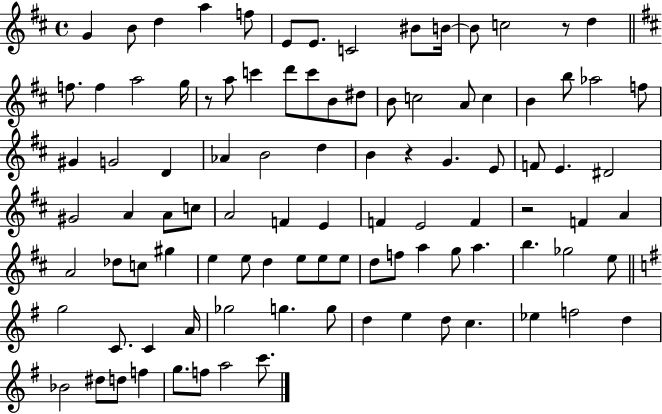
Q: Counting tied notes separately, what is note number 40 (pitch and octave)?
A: E4